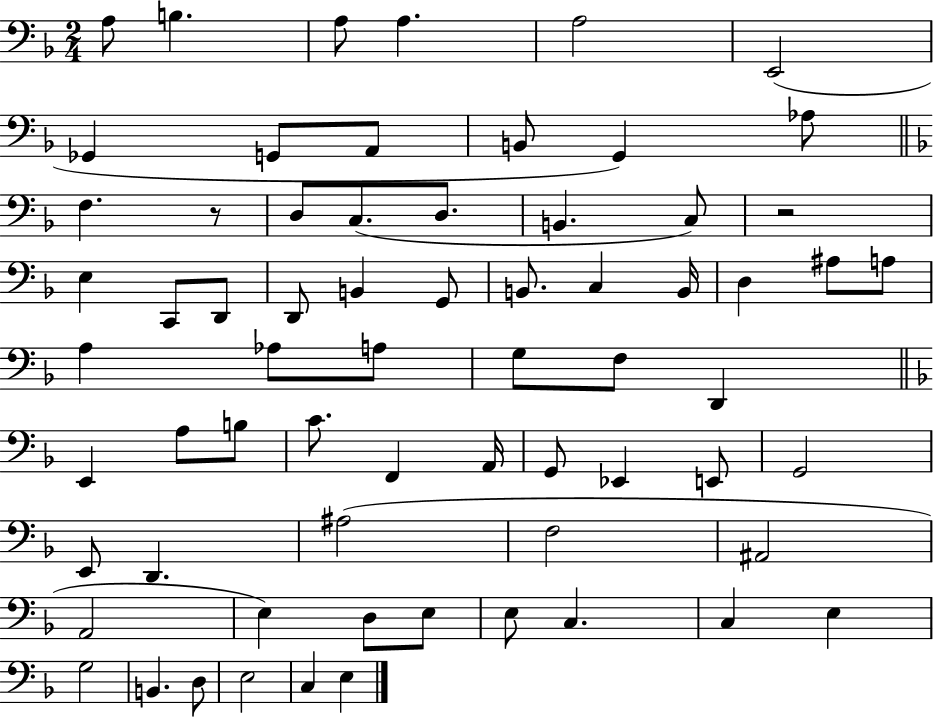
A3/e B3/q. A3/e A3/q. A3/h E2/h Gb2/q G2/e A2/e B2/e G2/q Ab3/e F3/q. R/e D3/e C3/e. D3/e. B2/q. C3/e R/h E3/q C2/e D2/e D2/e B2/q G2/e B2/e. C3/q B2/s D3/q A#3/e A3/e A3/q Ab3/e A3/e G3/e F3/e D2/q E2/q A3/e B3/e C4/e. F2/q A2/s G2/e Eb2/q E2/e G2/h E2/e D2/q. A#3/h F3/h A#2/h A2/h E3/q D3/e E3/e E3/e C3/q. C3/q E3/q G3/h B2/q. D3/e E3/h C3/q E3/q